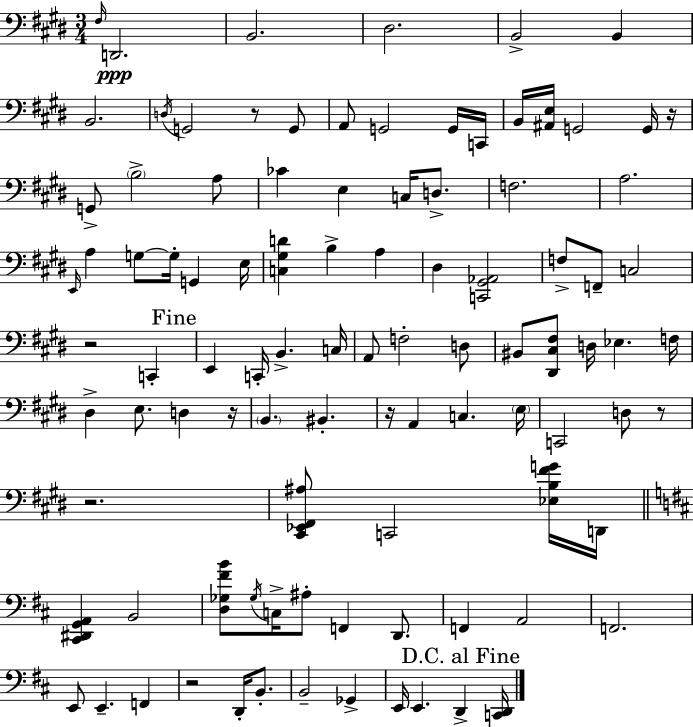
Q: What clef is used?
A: bass